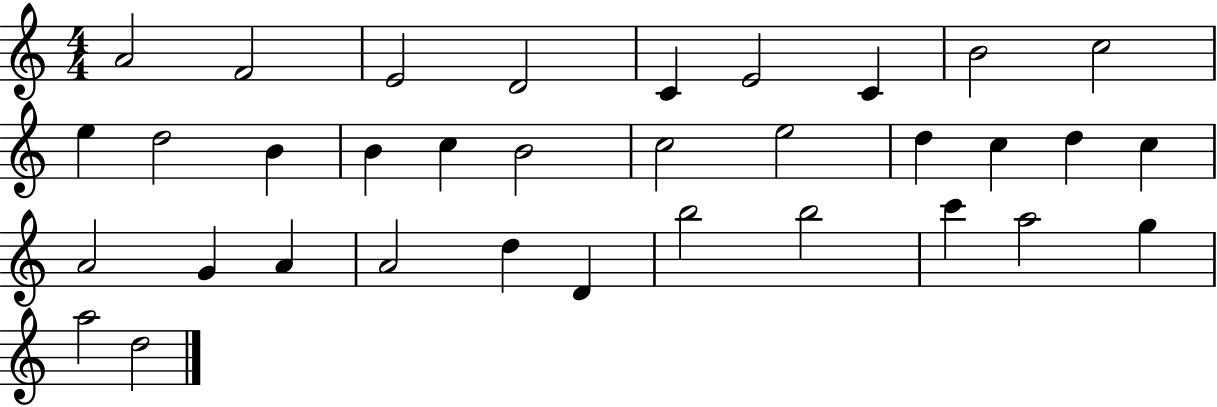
X:1
T:
M:4/4
L:1/8
K:C
A4 F4 | E4 D4 | C2 E4 C2 | B4 c4 |
e2 d4 B2 | B2 c2 B4 | c4 e4 | d2 c2 d2 c2 |
A4 G2 A2 | A4 d2 D2 | b4 b4 | c'2 a4 g2 |
a4 d4 |]